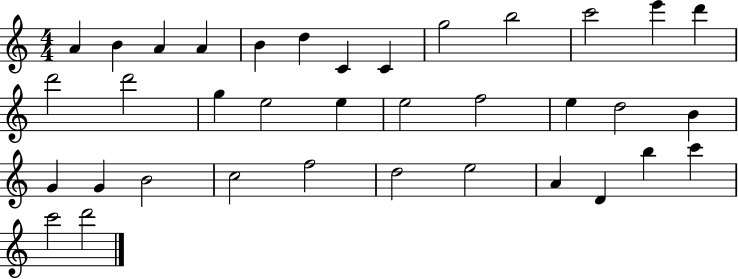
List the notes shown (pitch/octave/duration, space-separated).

A4/q B4/q A4/q A4/q B4/q D5/q C4/q C4/q G5/h B5/h C6/h E6/q D6/q D6/h D6/h G5/q E5/h E5/q E5/h F5/h E5/q D5/h B4/q G4/q G4/q B4/h C5/h F5/h D5/h E5/h A4/q D4/q B5/q C6/q C6/h D6/h